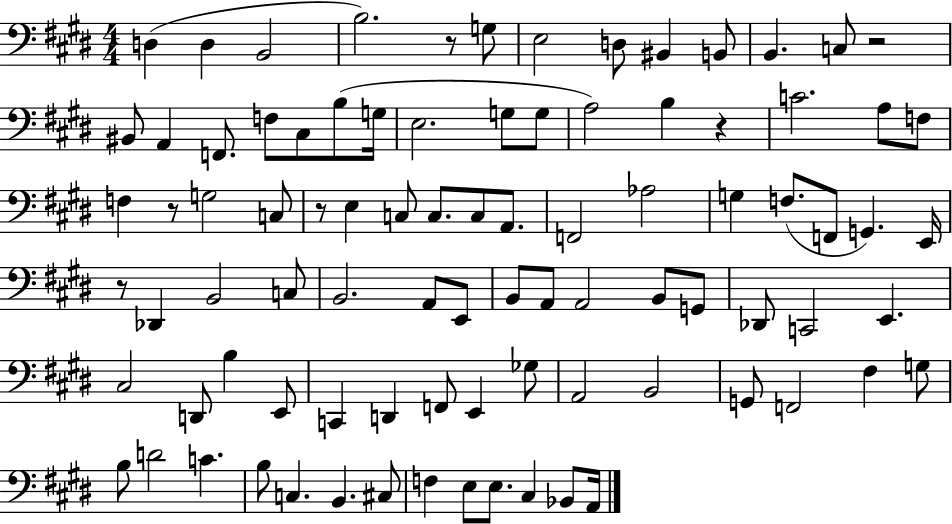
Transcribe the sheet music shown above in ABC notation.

X:1
T:
M:4/4
L:1/8
K:E clef=bass
(=D,2 =D,2 B,,4 | B,6) z =G, | E,4 =D, ^B,,2 =B,, | B,,3 =C, z4 |
^B,, A,,2 =F,,3/2 =F, C, (=B, =G,/2 | E,6 =G, =G, | A,4) B,2 z2 | =C6 A, =F, |
=F,2 z =G,4 =C, | z E,2 =C, =C,3/2 =C, A,,3/2 | =F,,4 _A,4 | =G,2 (=F,3/2 =F,, =G,,3) E,,/2 |
z _D,,2 B,,4 =C, | B,,6 A,, E,, | B,, A,, A,,4 B,, =G,, | _D,, =C,,4 E,,3 |
C,4 =D,, B,2 E,, | =C,,2 =D,,2 =F,, E,,2 _G, | A,,4 B,,4 | =G,, =F,,4 ^F,2 =G, |
B, =D4 =C3 | B, =C,3 B,,3 ^C, | =F,2 E, E,3/2 C,2 _B,, A,,/2 |]